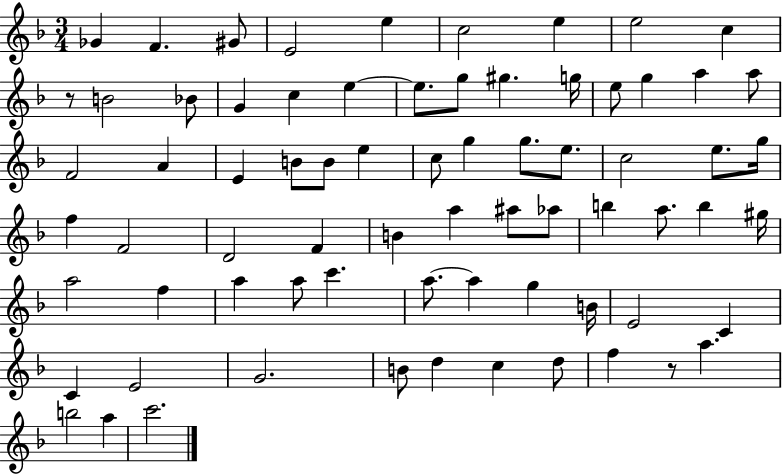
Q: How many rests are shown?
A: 2